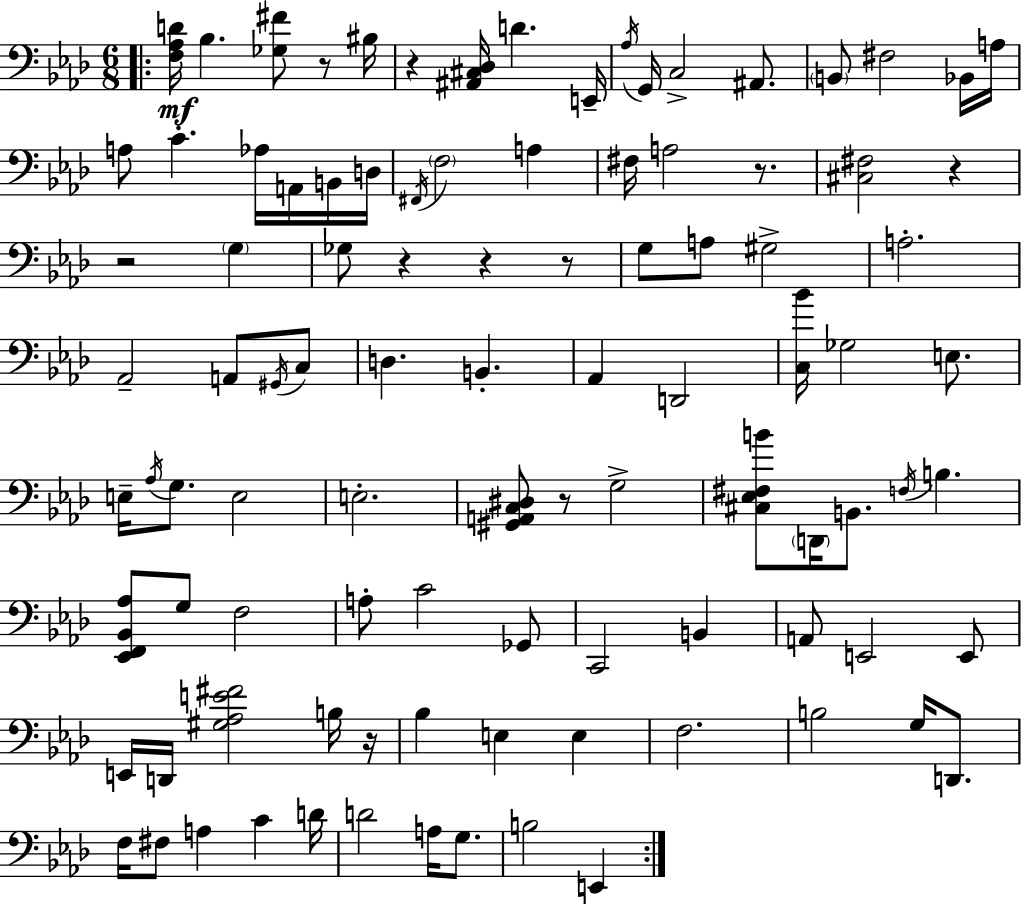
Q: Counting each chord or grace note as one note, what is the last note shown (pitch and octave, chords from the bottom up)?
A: E2